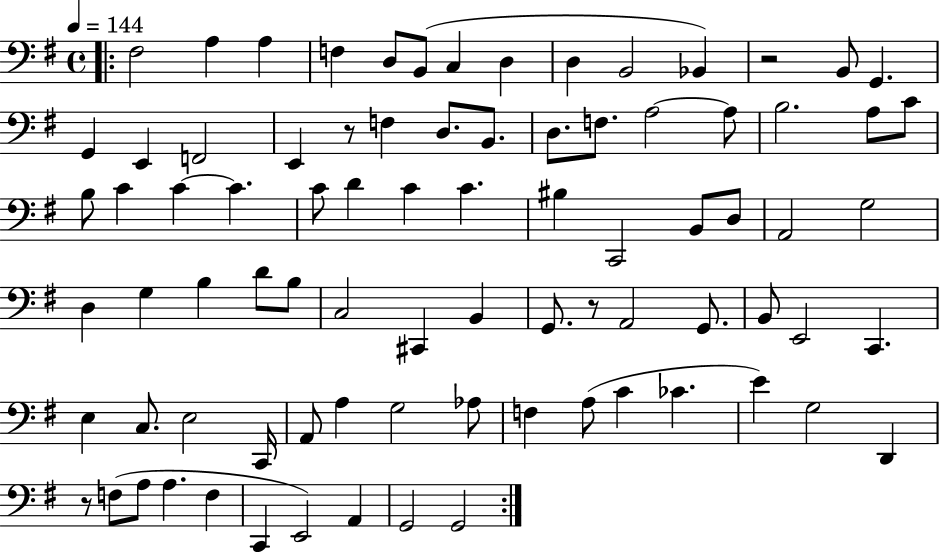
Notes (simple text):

F#3/h A3/q A3/q F3/q D3/e B2/e C3/q D3/q D3/q B2/h Bb2/q R/h B2/e G2/q. G2/q E2/q F2/h E2/q R/e F3/q D3/e. B2/e. D3/e. F3/e. A3/h A3/e B3/h. A3/e C4/e B3/e C4/q C4/q C4/q. C4/e D4/q C4/q C4/q. B#3/q C2/h B2/e D3/e A2/h G3/h D3/q G3/q B3/q D4/e B3/e C3/h C#2/q B2/q G2/e. R/e A2/h G2/e. B2/e E2/h C2/q. E3/q C3/e. E3/h C2/s A2/e A3/q G3/h Ab3/e F3/q A3/e C4/q Cb4/q. E4/q G3/h D2/q R/e F3/e A3/e A3/q. F3/q C2/q E2/h A2/q G2/h G2/h